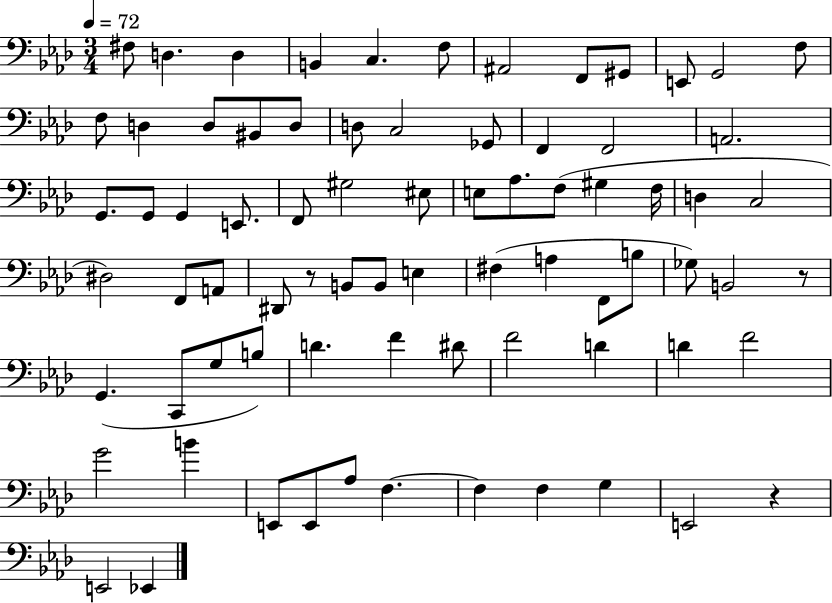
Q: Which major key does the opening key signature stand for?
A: Ab major